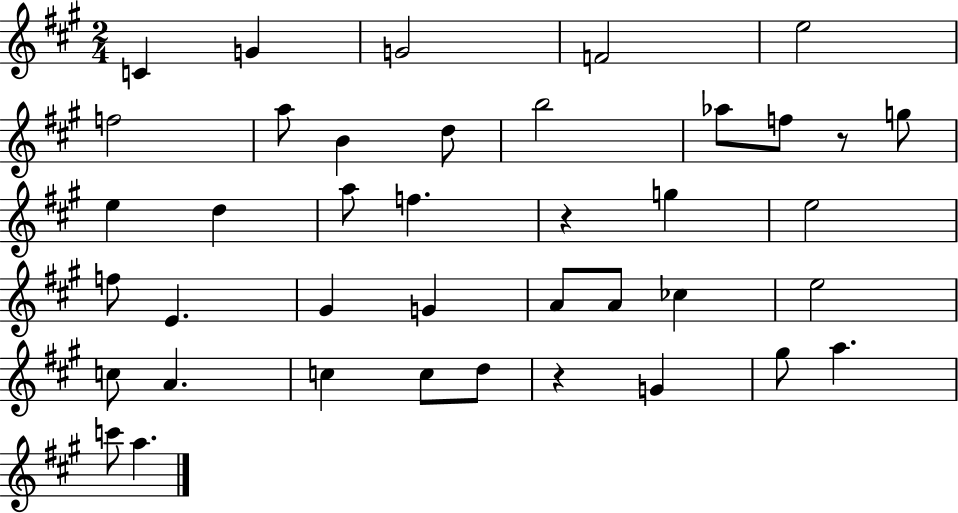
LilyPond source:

{
  \clef treble
  \numericTimeSignature
  \time 2/4
  \key a \major
  c'4 g'4 | g'2 | f'2 | e''2 | \break f''2 | a''8 b'4 d''8 | b''2 | aes''8 f''8 r8 g''8 | \break e''4 d''4 | a''8 f''4. | r4 g''4 | e''2 | \break f''8 e'4. | gis'4 g'4 | a'8 a'8 ces''4 | e''2 | \break c''8 a'4. | c''4 c''8 d''8 | r4 g'4 | gis''8 a''4. | \break c'''8 a''4. | \bar "|."
}